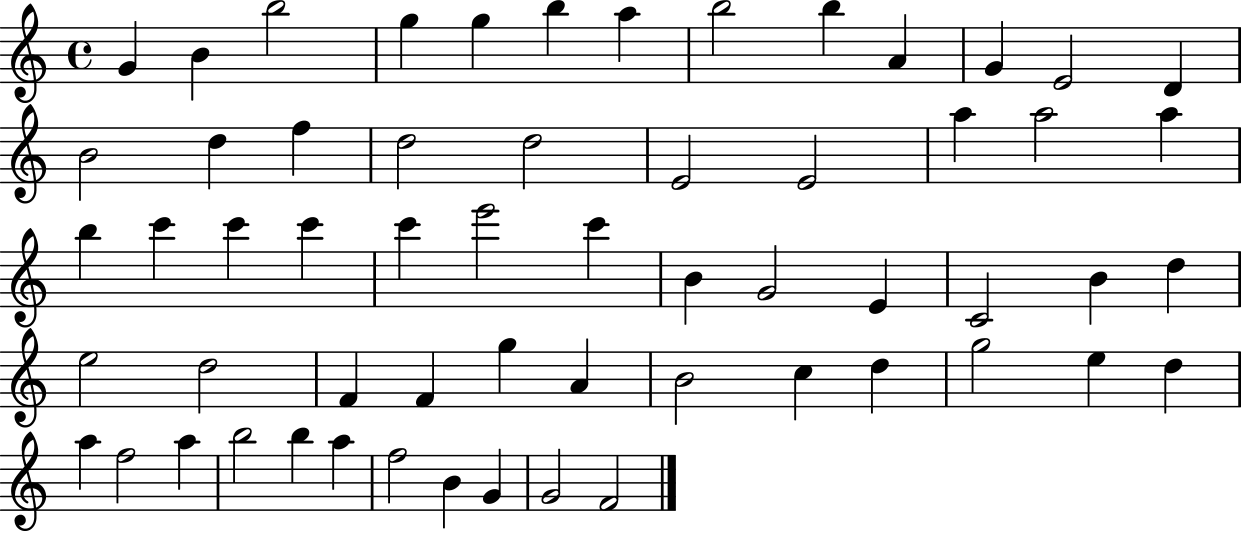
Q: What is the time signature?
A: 4/4